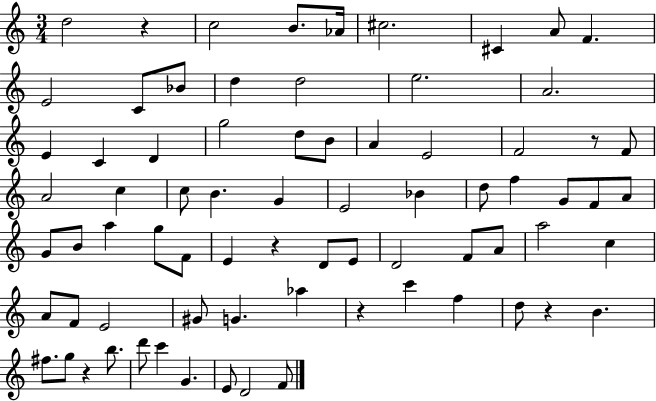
X:1
T:
M:3/4
L:1/8
K:C
d4 z2 | c4 B3/2 _A/2 | ^c6 | ^C2 A F3 |
E4 C _B | d2 d4 | e6 | A6 |
E2 C2 D2 | g4 d B | A2 E4 | F4 z F |
A4 c2 | c B3 G2 | E4 _B2 | d f2 G F A |
G B a2 g F | E2 z2 D E | D4 F A | a4 c2 |
A F E4 | ^G =G3 _a2 | z2 c'2 f2 | d z2 B3 |
^f3/2 g z2 b3/2 | d' c'2 G3 | E D4 F |]